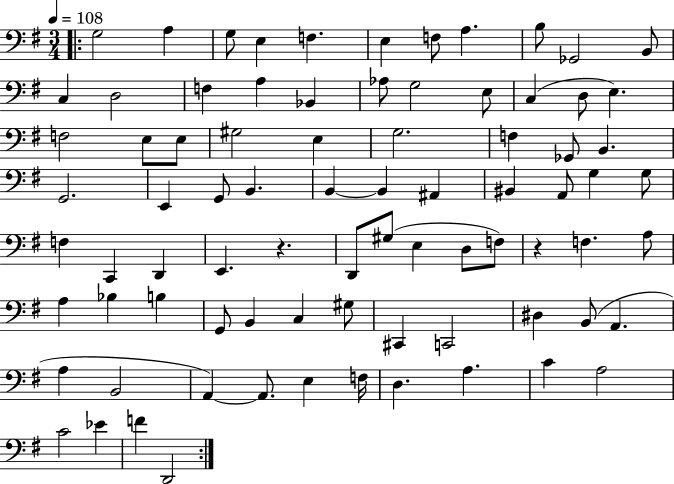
X:1
T:
M:3/4
L:1/8
Q:1/4=108
K:G clef=bass
|: G,4 A,2 | G, E,2 =F,3 | E,2 =F, A,3 | B, _G,,4 B,, |
C,2 D,4 | =F,2 A,2 _B,,2 | _A, G,4 E, | (C,2 D, E,3) |
=F,4 E, E, | ^G,4 E,2 | G,6 | =F,2 _G,, B,,3 |
G,,6 | E,,2 G,, B,,3 | B,,2- B,,2 ^A,,2 | ^B,,2 A,, G,2 G, |
=F,2 C,,2 D,,2 | E,,3 z3 | D,, (^G, E,2 D, =F,) | z2 =F,3 A, |
A,2 _B,2 =B,2 | G,, B,,2 C,2 ^G, | ^C,,2 =C,,4 | ^D,2 (B,, A,,3 |
A,2 B,,4 | A,,2-) A,,3/2 E,2 =F,/2 | D,3 A,3 | C2 A,4 |
C4 _E2 | =F2 D,,4 :|